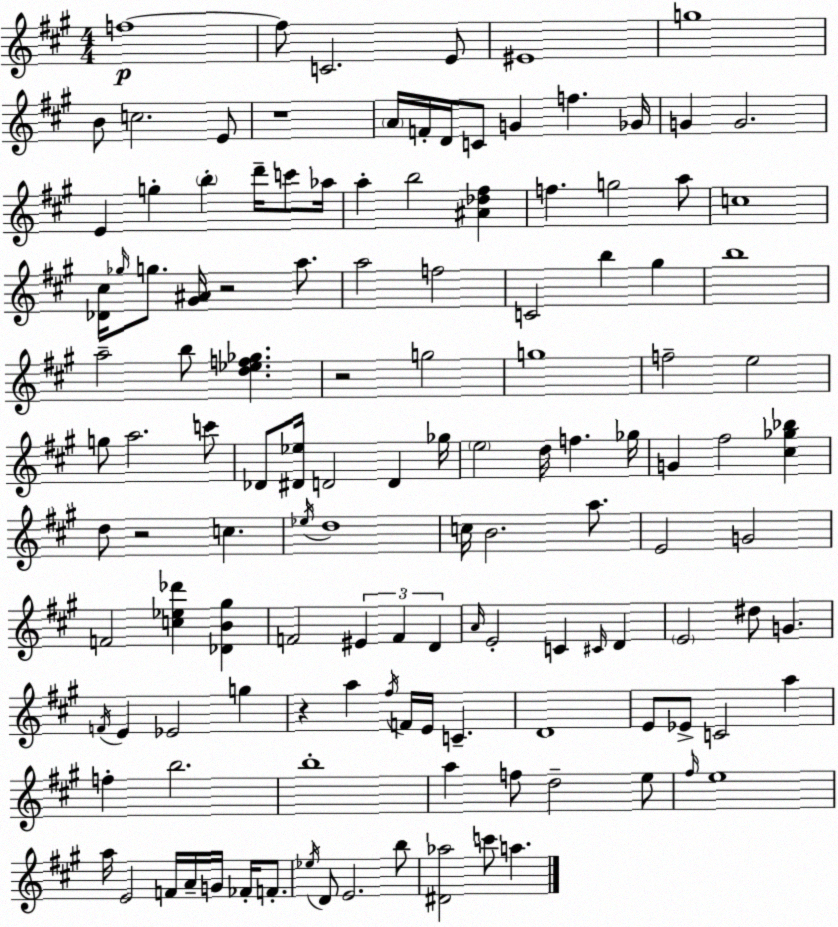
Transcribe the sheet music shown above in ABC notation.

X:1
T:
M:4/4
L:1/8
K:A
!p!=f8- | =f =C6 E | ^E8 | =g8 |
B =c6 E | z8 | A/2 .=F/2 D/2 =C =G2 =f3 _G/2 | =G2 =G6 |
E2 .=g2 .b2 !tenuto!d'/2 =c' _a/2 | .a2 b4 [^A_df]2 | =f3 =g4 a | =c8 |
[_Dc]/2 {_g/2} =g3/2 [^G^A]/2 z4 =a3/2 | a4 =f4 | =C4 b2 g2 | b8 |
!tenuto!a4 b [d_e=f_g]3 | z4 =g4 | =g8 | !tenuto!=f4 e4 |
=g a6 =c' | _D [^D_e]/2 =D4 =D2 _g/2 | e4 d/2 =f3 _g/2 | =G2 f4 [c_g_b]2 |
d z4 =c3 | {/_e/2} d8 | =c/2 B6 a3/2 | E4 =G4 |
=F4 [=c_e_d']2 [_DBg]2 | =F4 (3^E2 =F2 D2 | {A/2} .E4 =C2 {^C/2} D2 | E4 ^d =G3 |
{/=F/2} E2 _E4 =g2 | z2 a2 {/f/2} =F/2 E/2 !tenuto!=C3 | D8 | E !accent!_E =C4 a2 |
.=f2 b6 | .b8 | a2 =f !tenuto!d4 e | {f/2} e8 |
a/2 E4 =F/2 !tenuto!A/2 =G/2 ._F/2 .=F3/2 | {/_e/2} D =E6 b | [^D_a]4 =c' =a3 |]